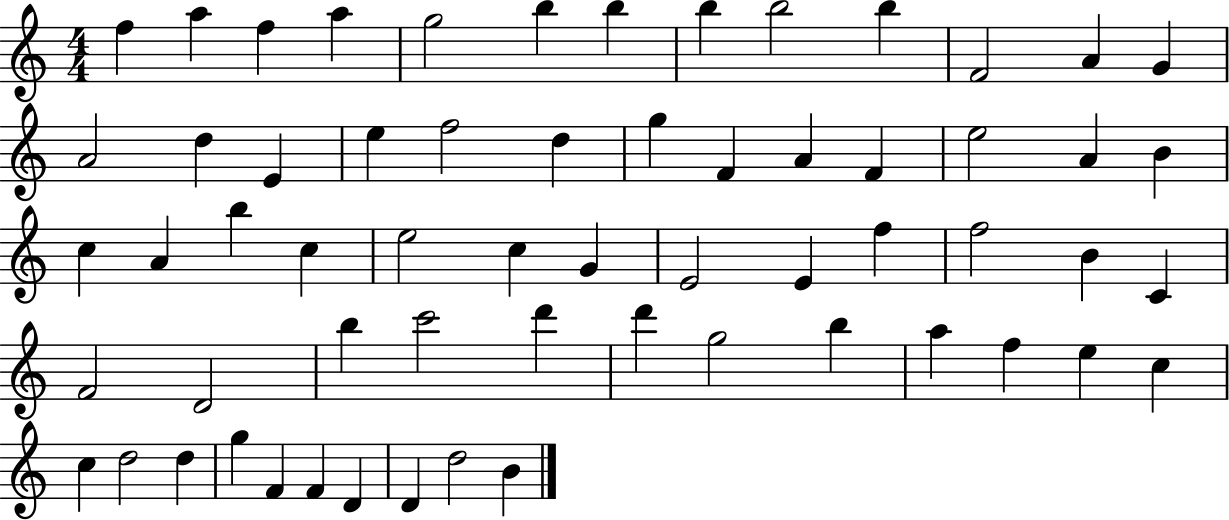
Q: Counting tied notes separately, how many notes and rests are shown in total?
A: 61